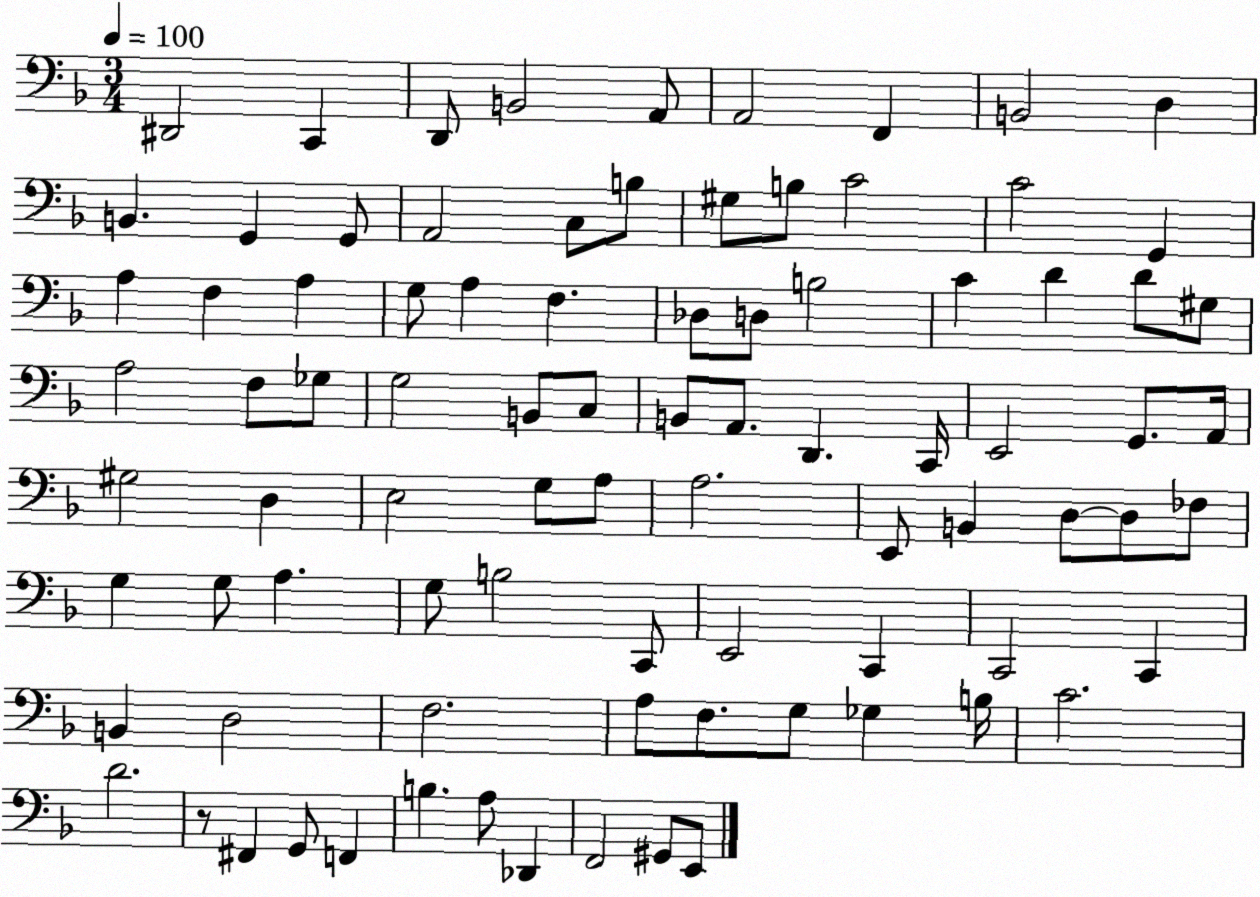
X:1
T:
M:3/4
L:1/8
Q:1/4=100
K:F clef=bass
^D,,4 C,,2 | D,, =B,,4 A,, | A,,4 F,,2 | =B,,4 D,2 |
=B,,3 G,,2 G,, | A,,4 C, =B, | ^G, =B, C4 | C4 G,,2 |
A,2 F,2 A,2 | G, A,2 F,3 | _D, =D, =B,4 | C2 D2 D ^G, |
A,4 F, _G, | G,4 =B,, C, | =B,, A,,3/2 D,,3 C,,/2 | E,,4 G,,3/2 A,,/2 |
^G,4 D,2 | E,4 G, A, | A,6 | E,, =B,,2 D,- D, _F, |
G,2 G, A,3 | G, =B,4 C,, | E,,4 C,,2 | C,,4 C,,2 |
=B,,2 D,4 | F,6 | A, F,3/2 G, _G,2 =B,/2 | C6 |
D6 | z ^F,,2 G,, =F,,2 | =B,3 A, _D,,2 | F,,4 ^G,, E,, |]